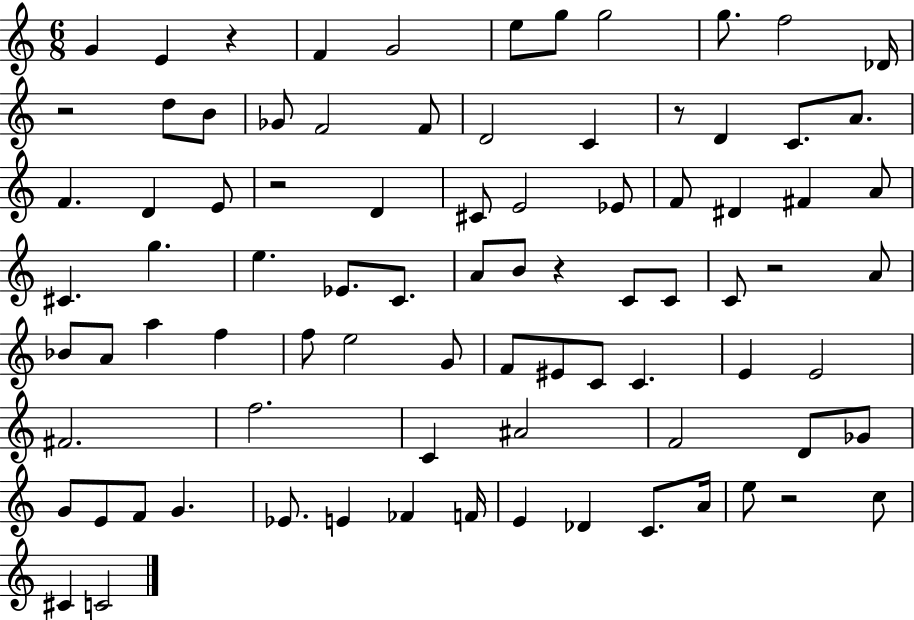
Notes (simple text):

G4/q E4/q R/q F4/q G4/h E5/e G5/e G5/h G5/e. F5/h Db4/s R/h D5/e B4/e Gb4/e F4/h F4/e D4/h C4/q R/e D4/q C4/e. A4/e. F4/q. D4/q E4/e R/h D4/q C#4/e E4/h Eb4/e F4/e D#4/q F#4/q A4/e C#4/q. G5/q. E5/q. Eb4/e. C4/e. A4/e B4/e R/q C4/e C4/e C4/e R/h A4/e Bb4/e A4/e A5/q F5/q F5/e E5/h G4/e F4/e E#4/e C4/e C4/q. E4/q E4/h F#4/h. F5/h. C4/q A#4/h F4/h D4/e Gb4/e G4/e E4/e F4/e G4/q. Eb4/e. E4/q Fb4/q F4/s E4/q Db4/q C4/e. A4/s E5/e R/h C5/e C#4/q C4/h